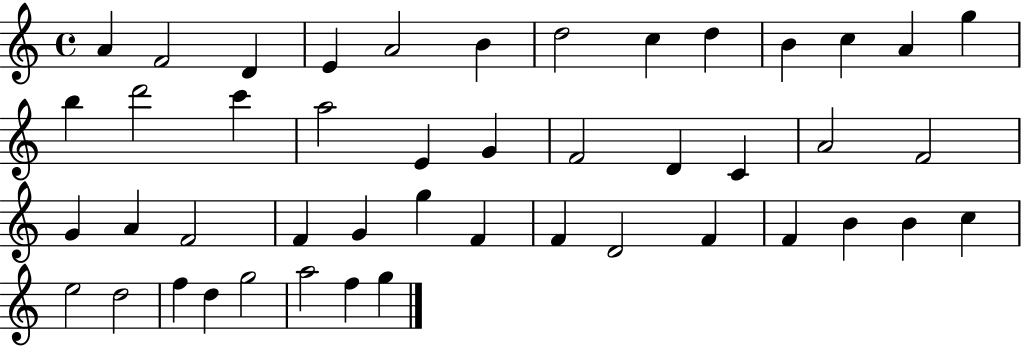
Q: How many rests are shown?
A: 0